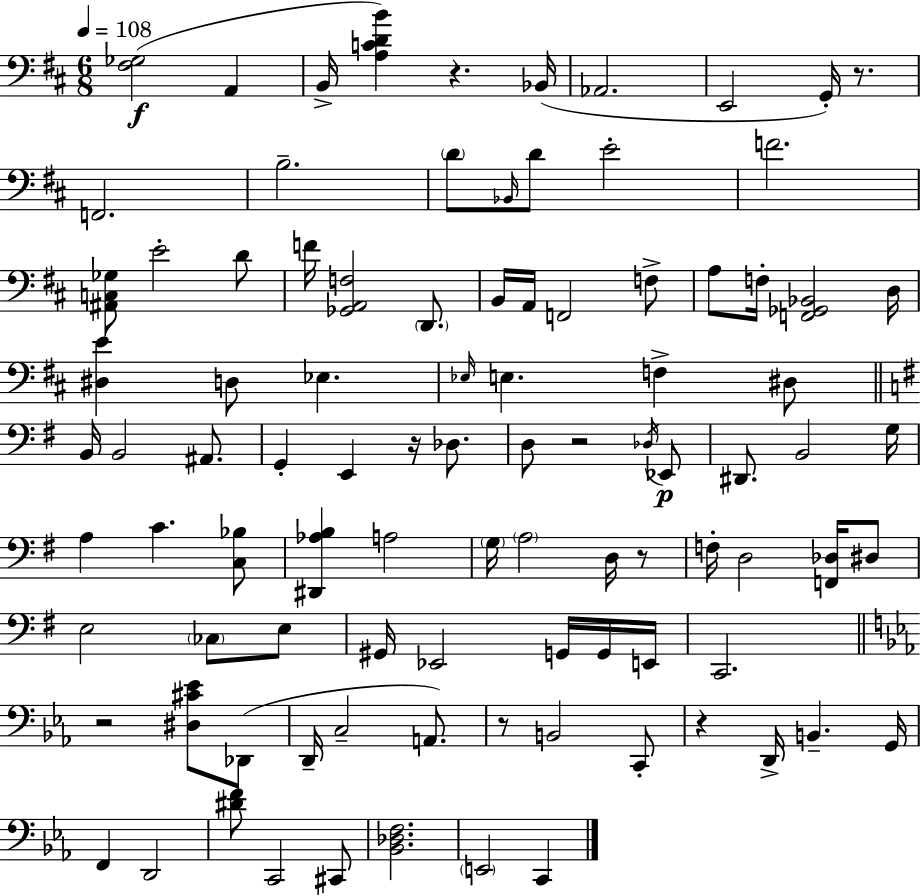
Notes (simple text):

[F#3,Gb3]/h A2/q B2/s [A3,C4,D4,B4]/q R/q. Bb2/s Ab2/h. E2/h G2/s R/e. F2/h. B3/h. D4/e {Bb2/s} D4/e E4/h F4/h. [A#2,C3,Gb3]/e E4/h D4/e F4/s [Gb2,A2,F3]/h D2/e. B2/s A2/s F2/h F3/e A3/e F3/s [F2,Gb2,Bb2]/h D3/s [D#3,E4]/q D3/e Eb3/q. {Eb3/s} E3/q. F3/q D#3/e B2/s B2/h A#2/e. G2/q E2/q R/s Db3/e. D3/e R/h {Db3/s} Eb2/e D#2/e. B2/h G3/s A3/q C4/q. [C3,Bb3]/e [D#2,Ab3,B3]/q A3/h G3/s A3/h D3/s R/e F3/s D3/h [F2,Db3]/s D#3/e E3/h Cb3/e E3/e G#2/s Eb2/h G2/s G2/s E2/s C2/h. R/h [D#3,C#4,Eb4]/e Db2/e D2/s C3/h A2/e. R/e B2/h C2/e R/q D2/s B2/q. G2/s F2/q D2/h [D#4,F4]/e C2/h C#2/e [Bb2,Db3,F3]/h. E2/h C2/q